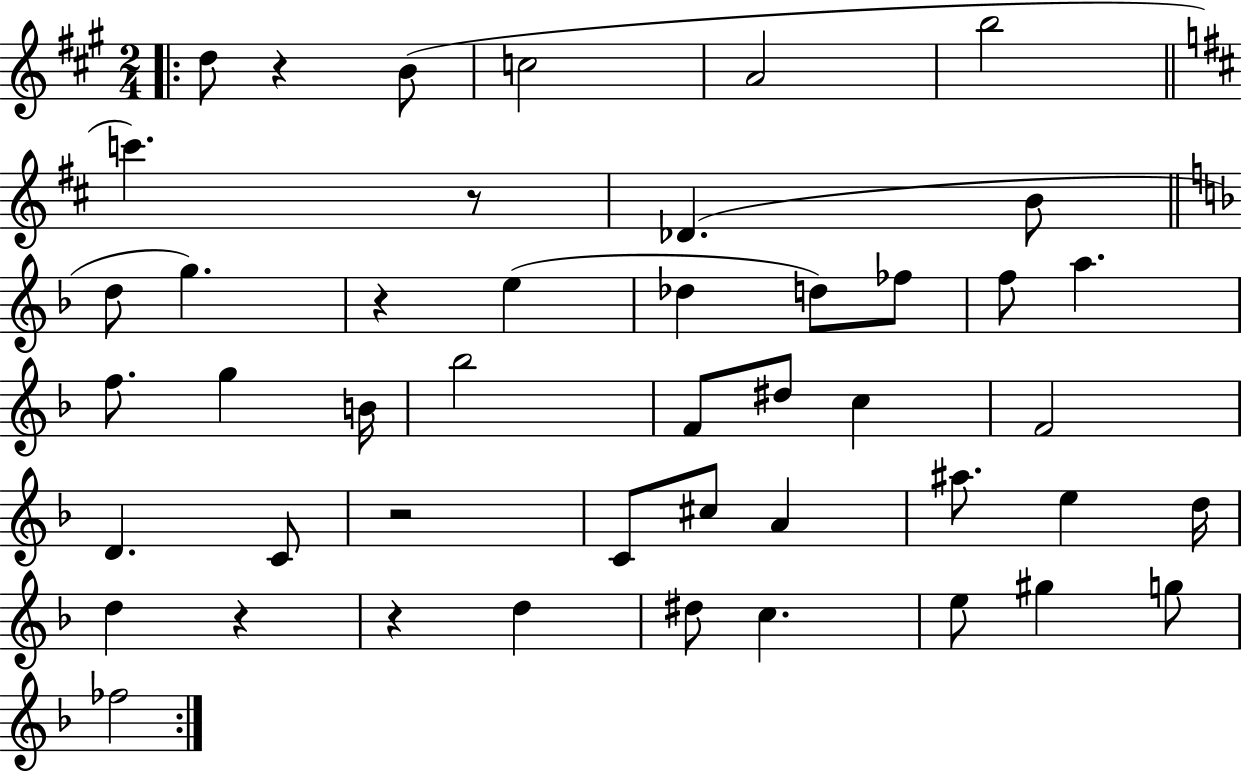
X:1
T:
M:2/4
L:1/8
K:A
|: d z2 (B | =c4 | A4 | b4 ||
K:D
=c'3) z | (_D3 B ||
K:Dm
d g3) | z2 (e2 | _d2 =d) _f | f a3 |
f3/2 g2 =B/2 | b4 | F ^d c2 | F4 |
D3 C | z4 | C ^c A2 | ^a3/2 e2 d/2 |
d2 z2 | z2 d2 | ^d c3 | e ^g2 =g |
_f4 :|